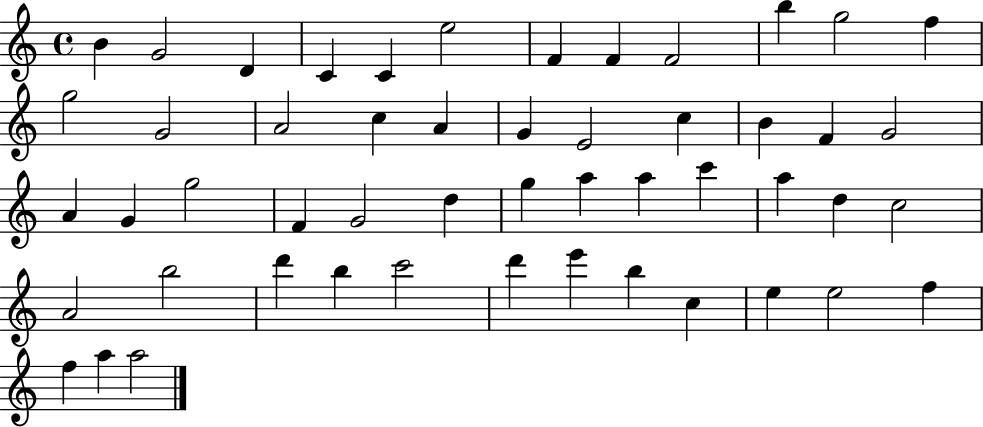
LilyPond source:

{
  \clef treble
  \time 4/4
  \defaultTimeSignature
  \key c \major
  b'4 g'2 d'4 | c'4 c'4 e''2 | f'4 f'4 f'2 | b''4 g''2 f''4 | \break g''2 g'2 | a'2 c''4 a'4 | g'4 e'2 c''4 | b'4 f'4 g'2 | \break a'4 g'4 g''2 | f'4 g'2 d''4 | g''4 a''4 a''4 c'''4 | a''4 d''4 c''2 | \break a'2 b''2 | d'''4 b''4 c'''2 | d'''4 e'''4 b''4 c''4 | e''4 e''2 f''4 | \break f''4 a''4 a''2 | \bar "|."
}